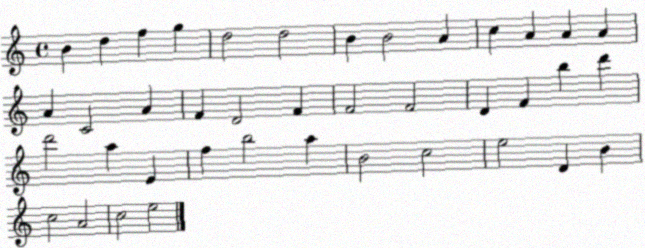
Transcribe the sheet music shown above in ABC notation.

X:1
T:
M:C
L:1/8
K:C
B2 d2 f2 g2 | d4 d4 | B2 B4 A2 | c2 A2 A2 A2 |
A2 C4 A2 | F2 D4 F2 | F4 F4 | D2 F2 b2 d'2 |
d'4 a2 E2 | f2 b4 a2 | B4 c4 | e4 D2 B2 |
c4 A4 | c4 e4 |]